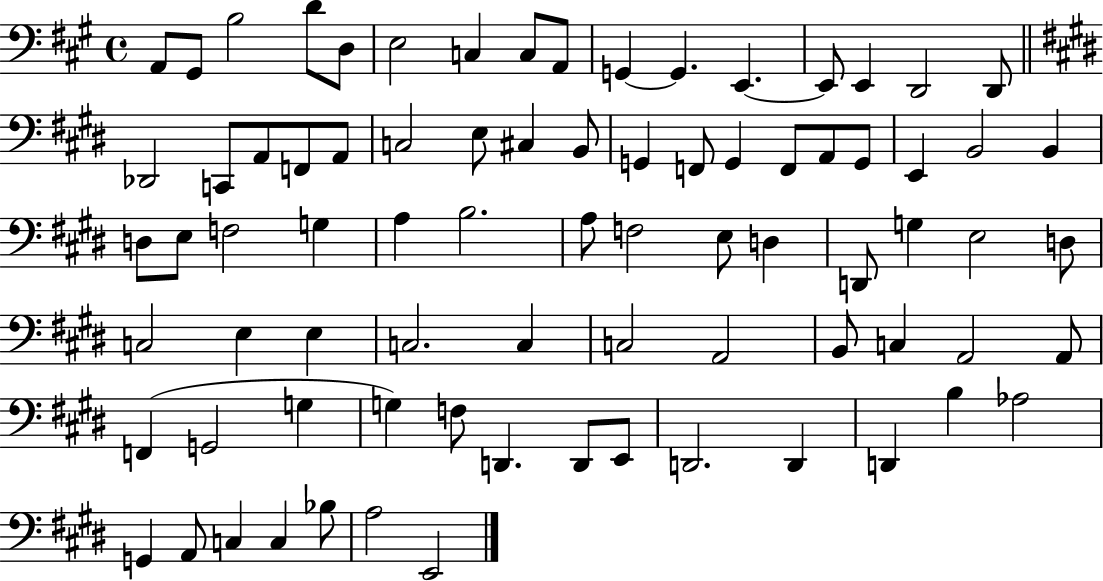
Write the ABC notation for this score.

X:1
T:
M:C
L:1/8
K:A clef=bass
A,, G,, B,4 D D, | E,4 =C,2 =C, A,, | =G,,2- =G,,3 E,,3- | E,, E,,2 D,,4 D,, ||
K:E clef=bass
_D,,4 =C,, A,, =F,, A,, | =C,4 E, ^C,2 B,, | =G,,2 =F,, =G,,2 =F,, A,, =G,, | E,,2 B,,4 B,,2 |
=D, E, =F,4 =G,2 | A,2 B,6 | A, =F,4 E, =D,2 | =D,, =G,2 E,4 =D, |
=C,4 E,2 E,2 | =C,6 =C,2 | =C,4 A,,4 | B,, =C,2 A,,4 A,, |
(=F,,2 =G,,4 =G,2 | =G,2) =F, =D,,3 =D,, E,, | =D,,6 =D,,2 | =D,,2 B,2 _A,4 |
=G,,2 A,, =C,2 =C,2 _B, | A,4 E,,4 |]